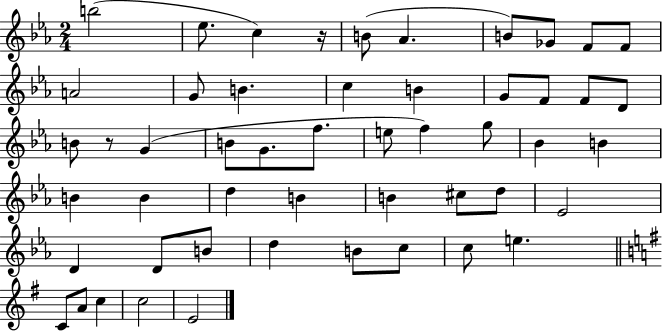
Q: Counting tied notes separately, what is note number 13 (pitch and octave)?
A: C5